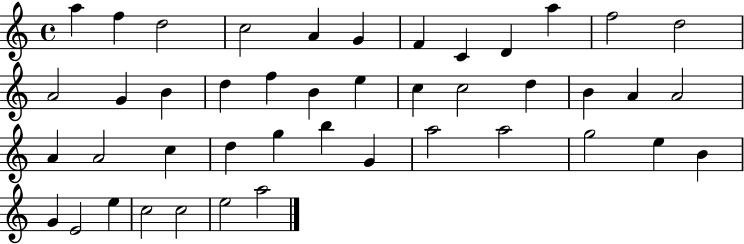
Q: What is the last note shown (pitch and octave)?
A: A5